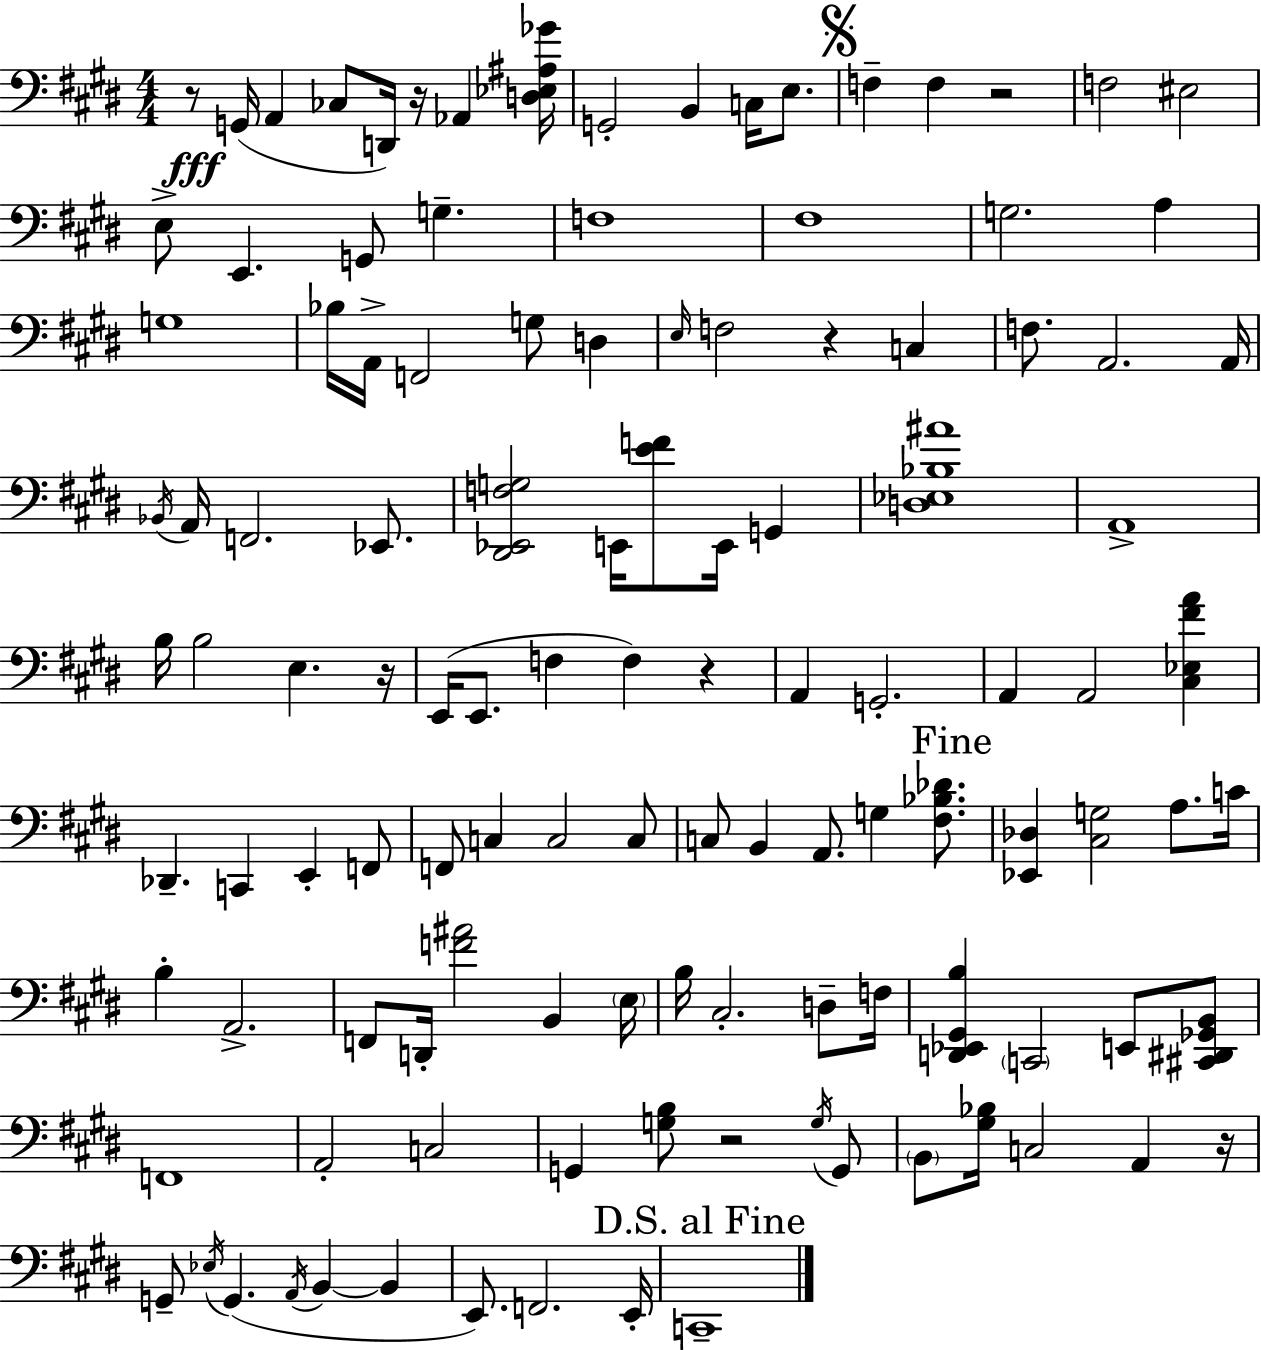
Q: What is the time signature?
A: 4/4